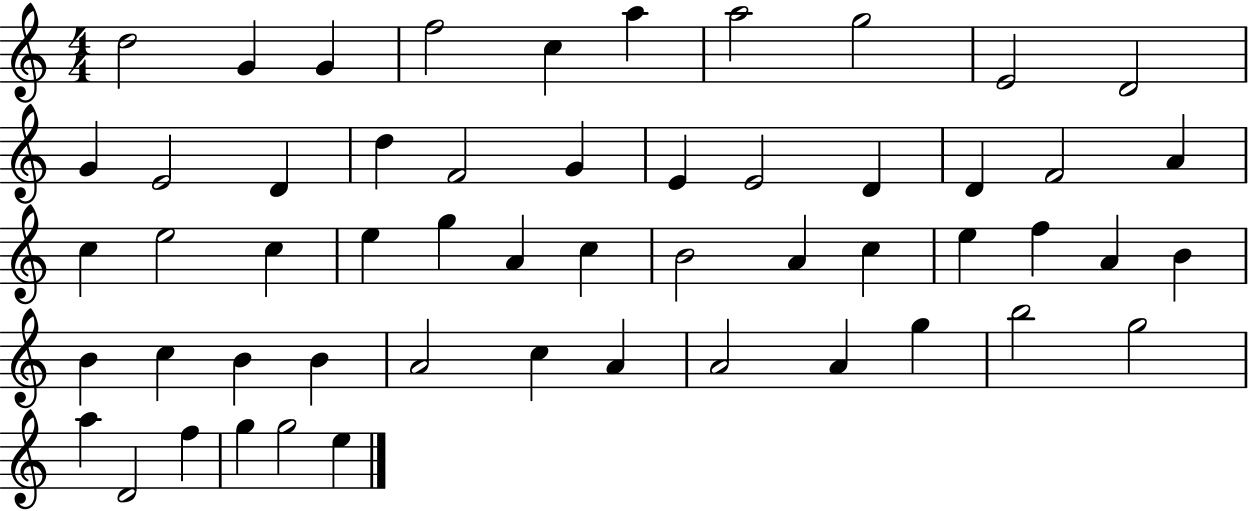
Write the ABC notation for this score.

X:1
T:
M:4/4
L:1/8
K:C
d4 G2 G2 | f4 c2 a2 | a4 g4 | E4 D4 |
G2 E4 D2 | d2 F4 G2 | E2 E4 D2 | D2 F4 A2 |
c2 e4 c2 | e2 g2 A2 c2 | B4 A2 c2 | e2 f2 A2 B2 |
B2 c2 B2 B2 | A4 c2 A2 | A4 A2 g2 | b4 g4 |
a2 D4 f2 | g2 g4 e2 |]